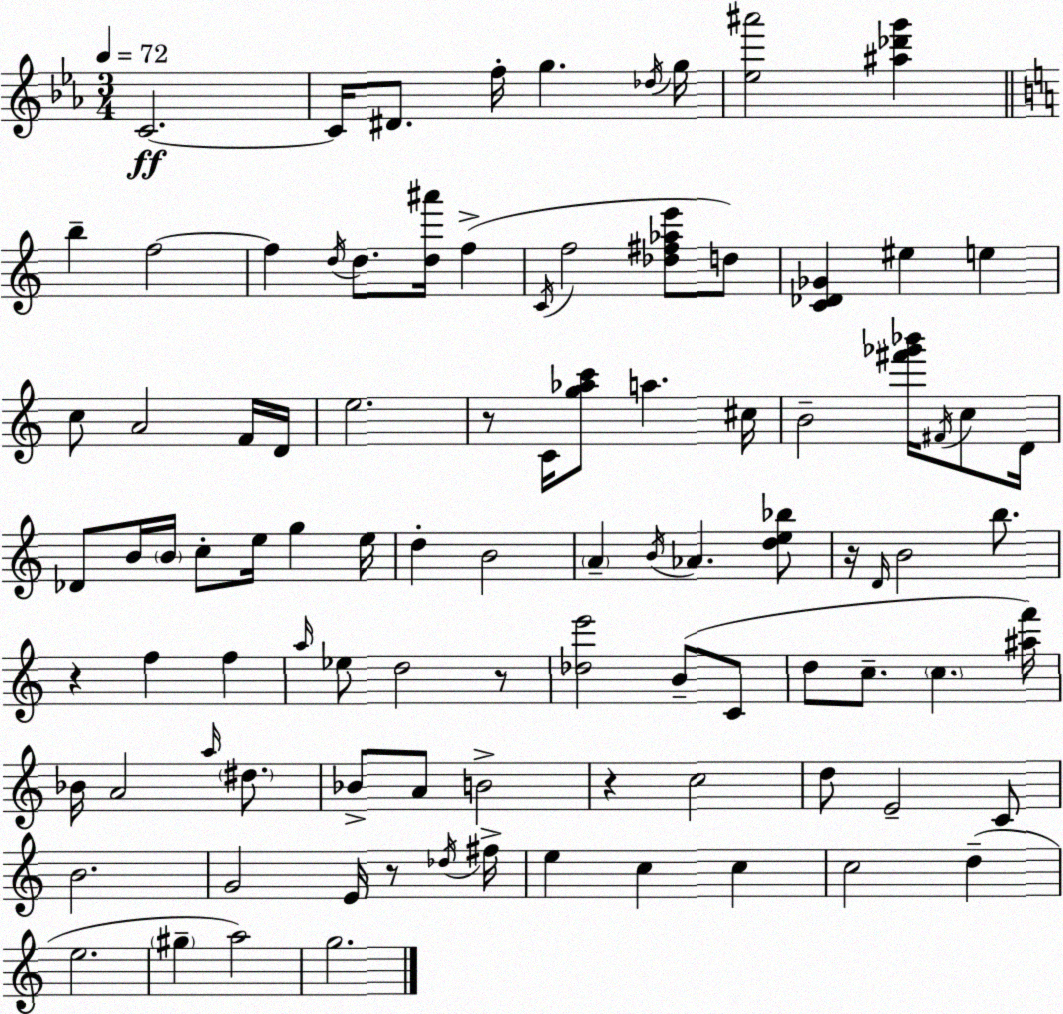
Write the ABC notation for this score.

X:1
T:
M:3/4
L:1/8
Q:1/4=72
K:Cm
!ff!C6- | C/2 ^D3/2 .f/2 g3 {/_d/2} g/2 | [e^a']4 [^a_d'g']2 ||
K:C
!tenuto!b2 f4- | f2 {/d/2} d3/2 [d^a']/2 (!accent!f2 | {/C/2} f4 [_d^f_ae'] =d) | [C_D_G]2 ^e2 =e2 |
c A4 F/2 D/2 | e6 | z C/2 [g_ac'] =a3 ^c/2 | !tenuto!B4 [^f'_g'_b']/2 {/^F/2} c D/2 |
_D B/2 B/2 .c e/2 g2 e/2 | .d2 B4 | !tenuto!A2 {/B/2} _A3 [de_b] | z/2 {D/2} B4 b3/2 |
z2 f2 f2 | {a/2} _e d4 z | [_de']4 (!tenuto!B C | d !tenuto!c3/2 c3 [^af']/2) |
_B/2 A4 {a/2} ^d3/2 | !accent!_B A !accent!=B4 | z2 c4 | d !tenuto!E4 C |
B6 | G4 E/2 z {/_d/2} !accent!^f/2 | e2 c2 c2 | c4 (!tenuto!d2 |
e6 | !tenuto!^g2 a4) | g6 |]